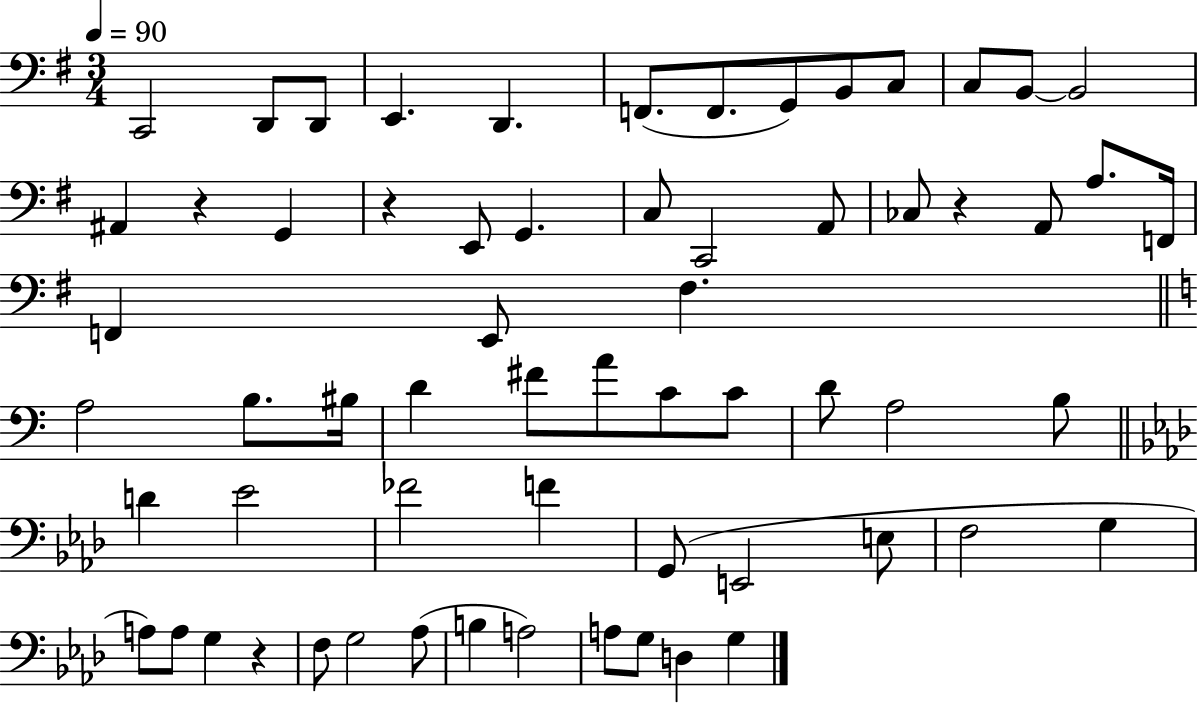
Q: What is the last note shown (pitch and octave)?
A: G3